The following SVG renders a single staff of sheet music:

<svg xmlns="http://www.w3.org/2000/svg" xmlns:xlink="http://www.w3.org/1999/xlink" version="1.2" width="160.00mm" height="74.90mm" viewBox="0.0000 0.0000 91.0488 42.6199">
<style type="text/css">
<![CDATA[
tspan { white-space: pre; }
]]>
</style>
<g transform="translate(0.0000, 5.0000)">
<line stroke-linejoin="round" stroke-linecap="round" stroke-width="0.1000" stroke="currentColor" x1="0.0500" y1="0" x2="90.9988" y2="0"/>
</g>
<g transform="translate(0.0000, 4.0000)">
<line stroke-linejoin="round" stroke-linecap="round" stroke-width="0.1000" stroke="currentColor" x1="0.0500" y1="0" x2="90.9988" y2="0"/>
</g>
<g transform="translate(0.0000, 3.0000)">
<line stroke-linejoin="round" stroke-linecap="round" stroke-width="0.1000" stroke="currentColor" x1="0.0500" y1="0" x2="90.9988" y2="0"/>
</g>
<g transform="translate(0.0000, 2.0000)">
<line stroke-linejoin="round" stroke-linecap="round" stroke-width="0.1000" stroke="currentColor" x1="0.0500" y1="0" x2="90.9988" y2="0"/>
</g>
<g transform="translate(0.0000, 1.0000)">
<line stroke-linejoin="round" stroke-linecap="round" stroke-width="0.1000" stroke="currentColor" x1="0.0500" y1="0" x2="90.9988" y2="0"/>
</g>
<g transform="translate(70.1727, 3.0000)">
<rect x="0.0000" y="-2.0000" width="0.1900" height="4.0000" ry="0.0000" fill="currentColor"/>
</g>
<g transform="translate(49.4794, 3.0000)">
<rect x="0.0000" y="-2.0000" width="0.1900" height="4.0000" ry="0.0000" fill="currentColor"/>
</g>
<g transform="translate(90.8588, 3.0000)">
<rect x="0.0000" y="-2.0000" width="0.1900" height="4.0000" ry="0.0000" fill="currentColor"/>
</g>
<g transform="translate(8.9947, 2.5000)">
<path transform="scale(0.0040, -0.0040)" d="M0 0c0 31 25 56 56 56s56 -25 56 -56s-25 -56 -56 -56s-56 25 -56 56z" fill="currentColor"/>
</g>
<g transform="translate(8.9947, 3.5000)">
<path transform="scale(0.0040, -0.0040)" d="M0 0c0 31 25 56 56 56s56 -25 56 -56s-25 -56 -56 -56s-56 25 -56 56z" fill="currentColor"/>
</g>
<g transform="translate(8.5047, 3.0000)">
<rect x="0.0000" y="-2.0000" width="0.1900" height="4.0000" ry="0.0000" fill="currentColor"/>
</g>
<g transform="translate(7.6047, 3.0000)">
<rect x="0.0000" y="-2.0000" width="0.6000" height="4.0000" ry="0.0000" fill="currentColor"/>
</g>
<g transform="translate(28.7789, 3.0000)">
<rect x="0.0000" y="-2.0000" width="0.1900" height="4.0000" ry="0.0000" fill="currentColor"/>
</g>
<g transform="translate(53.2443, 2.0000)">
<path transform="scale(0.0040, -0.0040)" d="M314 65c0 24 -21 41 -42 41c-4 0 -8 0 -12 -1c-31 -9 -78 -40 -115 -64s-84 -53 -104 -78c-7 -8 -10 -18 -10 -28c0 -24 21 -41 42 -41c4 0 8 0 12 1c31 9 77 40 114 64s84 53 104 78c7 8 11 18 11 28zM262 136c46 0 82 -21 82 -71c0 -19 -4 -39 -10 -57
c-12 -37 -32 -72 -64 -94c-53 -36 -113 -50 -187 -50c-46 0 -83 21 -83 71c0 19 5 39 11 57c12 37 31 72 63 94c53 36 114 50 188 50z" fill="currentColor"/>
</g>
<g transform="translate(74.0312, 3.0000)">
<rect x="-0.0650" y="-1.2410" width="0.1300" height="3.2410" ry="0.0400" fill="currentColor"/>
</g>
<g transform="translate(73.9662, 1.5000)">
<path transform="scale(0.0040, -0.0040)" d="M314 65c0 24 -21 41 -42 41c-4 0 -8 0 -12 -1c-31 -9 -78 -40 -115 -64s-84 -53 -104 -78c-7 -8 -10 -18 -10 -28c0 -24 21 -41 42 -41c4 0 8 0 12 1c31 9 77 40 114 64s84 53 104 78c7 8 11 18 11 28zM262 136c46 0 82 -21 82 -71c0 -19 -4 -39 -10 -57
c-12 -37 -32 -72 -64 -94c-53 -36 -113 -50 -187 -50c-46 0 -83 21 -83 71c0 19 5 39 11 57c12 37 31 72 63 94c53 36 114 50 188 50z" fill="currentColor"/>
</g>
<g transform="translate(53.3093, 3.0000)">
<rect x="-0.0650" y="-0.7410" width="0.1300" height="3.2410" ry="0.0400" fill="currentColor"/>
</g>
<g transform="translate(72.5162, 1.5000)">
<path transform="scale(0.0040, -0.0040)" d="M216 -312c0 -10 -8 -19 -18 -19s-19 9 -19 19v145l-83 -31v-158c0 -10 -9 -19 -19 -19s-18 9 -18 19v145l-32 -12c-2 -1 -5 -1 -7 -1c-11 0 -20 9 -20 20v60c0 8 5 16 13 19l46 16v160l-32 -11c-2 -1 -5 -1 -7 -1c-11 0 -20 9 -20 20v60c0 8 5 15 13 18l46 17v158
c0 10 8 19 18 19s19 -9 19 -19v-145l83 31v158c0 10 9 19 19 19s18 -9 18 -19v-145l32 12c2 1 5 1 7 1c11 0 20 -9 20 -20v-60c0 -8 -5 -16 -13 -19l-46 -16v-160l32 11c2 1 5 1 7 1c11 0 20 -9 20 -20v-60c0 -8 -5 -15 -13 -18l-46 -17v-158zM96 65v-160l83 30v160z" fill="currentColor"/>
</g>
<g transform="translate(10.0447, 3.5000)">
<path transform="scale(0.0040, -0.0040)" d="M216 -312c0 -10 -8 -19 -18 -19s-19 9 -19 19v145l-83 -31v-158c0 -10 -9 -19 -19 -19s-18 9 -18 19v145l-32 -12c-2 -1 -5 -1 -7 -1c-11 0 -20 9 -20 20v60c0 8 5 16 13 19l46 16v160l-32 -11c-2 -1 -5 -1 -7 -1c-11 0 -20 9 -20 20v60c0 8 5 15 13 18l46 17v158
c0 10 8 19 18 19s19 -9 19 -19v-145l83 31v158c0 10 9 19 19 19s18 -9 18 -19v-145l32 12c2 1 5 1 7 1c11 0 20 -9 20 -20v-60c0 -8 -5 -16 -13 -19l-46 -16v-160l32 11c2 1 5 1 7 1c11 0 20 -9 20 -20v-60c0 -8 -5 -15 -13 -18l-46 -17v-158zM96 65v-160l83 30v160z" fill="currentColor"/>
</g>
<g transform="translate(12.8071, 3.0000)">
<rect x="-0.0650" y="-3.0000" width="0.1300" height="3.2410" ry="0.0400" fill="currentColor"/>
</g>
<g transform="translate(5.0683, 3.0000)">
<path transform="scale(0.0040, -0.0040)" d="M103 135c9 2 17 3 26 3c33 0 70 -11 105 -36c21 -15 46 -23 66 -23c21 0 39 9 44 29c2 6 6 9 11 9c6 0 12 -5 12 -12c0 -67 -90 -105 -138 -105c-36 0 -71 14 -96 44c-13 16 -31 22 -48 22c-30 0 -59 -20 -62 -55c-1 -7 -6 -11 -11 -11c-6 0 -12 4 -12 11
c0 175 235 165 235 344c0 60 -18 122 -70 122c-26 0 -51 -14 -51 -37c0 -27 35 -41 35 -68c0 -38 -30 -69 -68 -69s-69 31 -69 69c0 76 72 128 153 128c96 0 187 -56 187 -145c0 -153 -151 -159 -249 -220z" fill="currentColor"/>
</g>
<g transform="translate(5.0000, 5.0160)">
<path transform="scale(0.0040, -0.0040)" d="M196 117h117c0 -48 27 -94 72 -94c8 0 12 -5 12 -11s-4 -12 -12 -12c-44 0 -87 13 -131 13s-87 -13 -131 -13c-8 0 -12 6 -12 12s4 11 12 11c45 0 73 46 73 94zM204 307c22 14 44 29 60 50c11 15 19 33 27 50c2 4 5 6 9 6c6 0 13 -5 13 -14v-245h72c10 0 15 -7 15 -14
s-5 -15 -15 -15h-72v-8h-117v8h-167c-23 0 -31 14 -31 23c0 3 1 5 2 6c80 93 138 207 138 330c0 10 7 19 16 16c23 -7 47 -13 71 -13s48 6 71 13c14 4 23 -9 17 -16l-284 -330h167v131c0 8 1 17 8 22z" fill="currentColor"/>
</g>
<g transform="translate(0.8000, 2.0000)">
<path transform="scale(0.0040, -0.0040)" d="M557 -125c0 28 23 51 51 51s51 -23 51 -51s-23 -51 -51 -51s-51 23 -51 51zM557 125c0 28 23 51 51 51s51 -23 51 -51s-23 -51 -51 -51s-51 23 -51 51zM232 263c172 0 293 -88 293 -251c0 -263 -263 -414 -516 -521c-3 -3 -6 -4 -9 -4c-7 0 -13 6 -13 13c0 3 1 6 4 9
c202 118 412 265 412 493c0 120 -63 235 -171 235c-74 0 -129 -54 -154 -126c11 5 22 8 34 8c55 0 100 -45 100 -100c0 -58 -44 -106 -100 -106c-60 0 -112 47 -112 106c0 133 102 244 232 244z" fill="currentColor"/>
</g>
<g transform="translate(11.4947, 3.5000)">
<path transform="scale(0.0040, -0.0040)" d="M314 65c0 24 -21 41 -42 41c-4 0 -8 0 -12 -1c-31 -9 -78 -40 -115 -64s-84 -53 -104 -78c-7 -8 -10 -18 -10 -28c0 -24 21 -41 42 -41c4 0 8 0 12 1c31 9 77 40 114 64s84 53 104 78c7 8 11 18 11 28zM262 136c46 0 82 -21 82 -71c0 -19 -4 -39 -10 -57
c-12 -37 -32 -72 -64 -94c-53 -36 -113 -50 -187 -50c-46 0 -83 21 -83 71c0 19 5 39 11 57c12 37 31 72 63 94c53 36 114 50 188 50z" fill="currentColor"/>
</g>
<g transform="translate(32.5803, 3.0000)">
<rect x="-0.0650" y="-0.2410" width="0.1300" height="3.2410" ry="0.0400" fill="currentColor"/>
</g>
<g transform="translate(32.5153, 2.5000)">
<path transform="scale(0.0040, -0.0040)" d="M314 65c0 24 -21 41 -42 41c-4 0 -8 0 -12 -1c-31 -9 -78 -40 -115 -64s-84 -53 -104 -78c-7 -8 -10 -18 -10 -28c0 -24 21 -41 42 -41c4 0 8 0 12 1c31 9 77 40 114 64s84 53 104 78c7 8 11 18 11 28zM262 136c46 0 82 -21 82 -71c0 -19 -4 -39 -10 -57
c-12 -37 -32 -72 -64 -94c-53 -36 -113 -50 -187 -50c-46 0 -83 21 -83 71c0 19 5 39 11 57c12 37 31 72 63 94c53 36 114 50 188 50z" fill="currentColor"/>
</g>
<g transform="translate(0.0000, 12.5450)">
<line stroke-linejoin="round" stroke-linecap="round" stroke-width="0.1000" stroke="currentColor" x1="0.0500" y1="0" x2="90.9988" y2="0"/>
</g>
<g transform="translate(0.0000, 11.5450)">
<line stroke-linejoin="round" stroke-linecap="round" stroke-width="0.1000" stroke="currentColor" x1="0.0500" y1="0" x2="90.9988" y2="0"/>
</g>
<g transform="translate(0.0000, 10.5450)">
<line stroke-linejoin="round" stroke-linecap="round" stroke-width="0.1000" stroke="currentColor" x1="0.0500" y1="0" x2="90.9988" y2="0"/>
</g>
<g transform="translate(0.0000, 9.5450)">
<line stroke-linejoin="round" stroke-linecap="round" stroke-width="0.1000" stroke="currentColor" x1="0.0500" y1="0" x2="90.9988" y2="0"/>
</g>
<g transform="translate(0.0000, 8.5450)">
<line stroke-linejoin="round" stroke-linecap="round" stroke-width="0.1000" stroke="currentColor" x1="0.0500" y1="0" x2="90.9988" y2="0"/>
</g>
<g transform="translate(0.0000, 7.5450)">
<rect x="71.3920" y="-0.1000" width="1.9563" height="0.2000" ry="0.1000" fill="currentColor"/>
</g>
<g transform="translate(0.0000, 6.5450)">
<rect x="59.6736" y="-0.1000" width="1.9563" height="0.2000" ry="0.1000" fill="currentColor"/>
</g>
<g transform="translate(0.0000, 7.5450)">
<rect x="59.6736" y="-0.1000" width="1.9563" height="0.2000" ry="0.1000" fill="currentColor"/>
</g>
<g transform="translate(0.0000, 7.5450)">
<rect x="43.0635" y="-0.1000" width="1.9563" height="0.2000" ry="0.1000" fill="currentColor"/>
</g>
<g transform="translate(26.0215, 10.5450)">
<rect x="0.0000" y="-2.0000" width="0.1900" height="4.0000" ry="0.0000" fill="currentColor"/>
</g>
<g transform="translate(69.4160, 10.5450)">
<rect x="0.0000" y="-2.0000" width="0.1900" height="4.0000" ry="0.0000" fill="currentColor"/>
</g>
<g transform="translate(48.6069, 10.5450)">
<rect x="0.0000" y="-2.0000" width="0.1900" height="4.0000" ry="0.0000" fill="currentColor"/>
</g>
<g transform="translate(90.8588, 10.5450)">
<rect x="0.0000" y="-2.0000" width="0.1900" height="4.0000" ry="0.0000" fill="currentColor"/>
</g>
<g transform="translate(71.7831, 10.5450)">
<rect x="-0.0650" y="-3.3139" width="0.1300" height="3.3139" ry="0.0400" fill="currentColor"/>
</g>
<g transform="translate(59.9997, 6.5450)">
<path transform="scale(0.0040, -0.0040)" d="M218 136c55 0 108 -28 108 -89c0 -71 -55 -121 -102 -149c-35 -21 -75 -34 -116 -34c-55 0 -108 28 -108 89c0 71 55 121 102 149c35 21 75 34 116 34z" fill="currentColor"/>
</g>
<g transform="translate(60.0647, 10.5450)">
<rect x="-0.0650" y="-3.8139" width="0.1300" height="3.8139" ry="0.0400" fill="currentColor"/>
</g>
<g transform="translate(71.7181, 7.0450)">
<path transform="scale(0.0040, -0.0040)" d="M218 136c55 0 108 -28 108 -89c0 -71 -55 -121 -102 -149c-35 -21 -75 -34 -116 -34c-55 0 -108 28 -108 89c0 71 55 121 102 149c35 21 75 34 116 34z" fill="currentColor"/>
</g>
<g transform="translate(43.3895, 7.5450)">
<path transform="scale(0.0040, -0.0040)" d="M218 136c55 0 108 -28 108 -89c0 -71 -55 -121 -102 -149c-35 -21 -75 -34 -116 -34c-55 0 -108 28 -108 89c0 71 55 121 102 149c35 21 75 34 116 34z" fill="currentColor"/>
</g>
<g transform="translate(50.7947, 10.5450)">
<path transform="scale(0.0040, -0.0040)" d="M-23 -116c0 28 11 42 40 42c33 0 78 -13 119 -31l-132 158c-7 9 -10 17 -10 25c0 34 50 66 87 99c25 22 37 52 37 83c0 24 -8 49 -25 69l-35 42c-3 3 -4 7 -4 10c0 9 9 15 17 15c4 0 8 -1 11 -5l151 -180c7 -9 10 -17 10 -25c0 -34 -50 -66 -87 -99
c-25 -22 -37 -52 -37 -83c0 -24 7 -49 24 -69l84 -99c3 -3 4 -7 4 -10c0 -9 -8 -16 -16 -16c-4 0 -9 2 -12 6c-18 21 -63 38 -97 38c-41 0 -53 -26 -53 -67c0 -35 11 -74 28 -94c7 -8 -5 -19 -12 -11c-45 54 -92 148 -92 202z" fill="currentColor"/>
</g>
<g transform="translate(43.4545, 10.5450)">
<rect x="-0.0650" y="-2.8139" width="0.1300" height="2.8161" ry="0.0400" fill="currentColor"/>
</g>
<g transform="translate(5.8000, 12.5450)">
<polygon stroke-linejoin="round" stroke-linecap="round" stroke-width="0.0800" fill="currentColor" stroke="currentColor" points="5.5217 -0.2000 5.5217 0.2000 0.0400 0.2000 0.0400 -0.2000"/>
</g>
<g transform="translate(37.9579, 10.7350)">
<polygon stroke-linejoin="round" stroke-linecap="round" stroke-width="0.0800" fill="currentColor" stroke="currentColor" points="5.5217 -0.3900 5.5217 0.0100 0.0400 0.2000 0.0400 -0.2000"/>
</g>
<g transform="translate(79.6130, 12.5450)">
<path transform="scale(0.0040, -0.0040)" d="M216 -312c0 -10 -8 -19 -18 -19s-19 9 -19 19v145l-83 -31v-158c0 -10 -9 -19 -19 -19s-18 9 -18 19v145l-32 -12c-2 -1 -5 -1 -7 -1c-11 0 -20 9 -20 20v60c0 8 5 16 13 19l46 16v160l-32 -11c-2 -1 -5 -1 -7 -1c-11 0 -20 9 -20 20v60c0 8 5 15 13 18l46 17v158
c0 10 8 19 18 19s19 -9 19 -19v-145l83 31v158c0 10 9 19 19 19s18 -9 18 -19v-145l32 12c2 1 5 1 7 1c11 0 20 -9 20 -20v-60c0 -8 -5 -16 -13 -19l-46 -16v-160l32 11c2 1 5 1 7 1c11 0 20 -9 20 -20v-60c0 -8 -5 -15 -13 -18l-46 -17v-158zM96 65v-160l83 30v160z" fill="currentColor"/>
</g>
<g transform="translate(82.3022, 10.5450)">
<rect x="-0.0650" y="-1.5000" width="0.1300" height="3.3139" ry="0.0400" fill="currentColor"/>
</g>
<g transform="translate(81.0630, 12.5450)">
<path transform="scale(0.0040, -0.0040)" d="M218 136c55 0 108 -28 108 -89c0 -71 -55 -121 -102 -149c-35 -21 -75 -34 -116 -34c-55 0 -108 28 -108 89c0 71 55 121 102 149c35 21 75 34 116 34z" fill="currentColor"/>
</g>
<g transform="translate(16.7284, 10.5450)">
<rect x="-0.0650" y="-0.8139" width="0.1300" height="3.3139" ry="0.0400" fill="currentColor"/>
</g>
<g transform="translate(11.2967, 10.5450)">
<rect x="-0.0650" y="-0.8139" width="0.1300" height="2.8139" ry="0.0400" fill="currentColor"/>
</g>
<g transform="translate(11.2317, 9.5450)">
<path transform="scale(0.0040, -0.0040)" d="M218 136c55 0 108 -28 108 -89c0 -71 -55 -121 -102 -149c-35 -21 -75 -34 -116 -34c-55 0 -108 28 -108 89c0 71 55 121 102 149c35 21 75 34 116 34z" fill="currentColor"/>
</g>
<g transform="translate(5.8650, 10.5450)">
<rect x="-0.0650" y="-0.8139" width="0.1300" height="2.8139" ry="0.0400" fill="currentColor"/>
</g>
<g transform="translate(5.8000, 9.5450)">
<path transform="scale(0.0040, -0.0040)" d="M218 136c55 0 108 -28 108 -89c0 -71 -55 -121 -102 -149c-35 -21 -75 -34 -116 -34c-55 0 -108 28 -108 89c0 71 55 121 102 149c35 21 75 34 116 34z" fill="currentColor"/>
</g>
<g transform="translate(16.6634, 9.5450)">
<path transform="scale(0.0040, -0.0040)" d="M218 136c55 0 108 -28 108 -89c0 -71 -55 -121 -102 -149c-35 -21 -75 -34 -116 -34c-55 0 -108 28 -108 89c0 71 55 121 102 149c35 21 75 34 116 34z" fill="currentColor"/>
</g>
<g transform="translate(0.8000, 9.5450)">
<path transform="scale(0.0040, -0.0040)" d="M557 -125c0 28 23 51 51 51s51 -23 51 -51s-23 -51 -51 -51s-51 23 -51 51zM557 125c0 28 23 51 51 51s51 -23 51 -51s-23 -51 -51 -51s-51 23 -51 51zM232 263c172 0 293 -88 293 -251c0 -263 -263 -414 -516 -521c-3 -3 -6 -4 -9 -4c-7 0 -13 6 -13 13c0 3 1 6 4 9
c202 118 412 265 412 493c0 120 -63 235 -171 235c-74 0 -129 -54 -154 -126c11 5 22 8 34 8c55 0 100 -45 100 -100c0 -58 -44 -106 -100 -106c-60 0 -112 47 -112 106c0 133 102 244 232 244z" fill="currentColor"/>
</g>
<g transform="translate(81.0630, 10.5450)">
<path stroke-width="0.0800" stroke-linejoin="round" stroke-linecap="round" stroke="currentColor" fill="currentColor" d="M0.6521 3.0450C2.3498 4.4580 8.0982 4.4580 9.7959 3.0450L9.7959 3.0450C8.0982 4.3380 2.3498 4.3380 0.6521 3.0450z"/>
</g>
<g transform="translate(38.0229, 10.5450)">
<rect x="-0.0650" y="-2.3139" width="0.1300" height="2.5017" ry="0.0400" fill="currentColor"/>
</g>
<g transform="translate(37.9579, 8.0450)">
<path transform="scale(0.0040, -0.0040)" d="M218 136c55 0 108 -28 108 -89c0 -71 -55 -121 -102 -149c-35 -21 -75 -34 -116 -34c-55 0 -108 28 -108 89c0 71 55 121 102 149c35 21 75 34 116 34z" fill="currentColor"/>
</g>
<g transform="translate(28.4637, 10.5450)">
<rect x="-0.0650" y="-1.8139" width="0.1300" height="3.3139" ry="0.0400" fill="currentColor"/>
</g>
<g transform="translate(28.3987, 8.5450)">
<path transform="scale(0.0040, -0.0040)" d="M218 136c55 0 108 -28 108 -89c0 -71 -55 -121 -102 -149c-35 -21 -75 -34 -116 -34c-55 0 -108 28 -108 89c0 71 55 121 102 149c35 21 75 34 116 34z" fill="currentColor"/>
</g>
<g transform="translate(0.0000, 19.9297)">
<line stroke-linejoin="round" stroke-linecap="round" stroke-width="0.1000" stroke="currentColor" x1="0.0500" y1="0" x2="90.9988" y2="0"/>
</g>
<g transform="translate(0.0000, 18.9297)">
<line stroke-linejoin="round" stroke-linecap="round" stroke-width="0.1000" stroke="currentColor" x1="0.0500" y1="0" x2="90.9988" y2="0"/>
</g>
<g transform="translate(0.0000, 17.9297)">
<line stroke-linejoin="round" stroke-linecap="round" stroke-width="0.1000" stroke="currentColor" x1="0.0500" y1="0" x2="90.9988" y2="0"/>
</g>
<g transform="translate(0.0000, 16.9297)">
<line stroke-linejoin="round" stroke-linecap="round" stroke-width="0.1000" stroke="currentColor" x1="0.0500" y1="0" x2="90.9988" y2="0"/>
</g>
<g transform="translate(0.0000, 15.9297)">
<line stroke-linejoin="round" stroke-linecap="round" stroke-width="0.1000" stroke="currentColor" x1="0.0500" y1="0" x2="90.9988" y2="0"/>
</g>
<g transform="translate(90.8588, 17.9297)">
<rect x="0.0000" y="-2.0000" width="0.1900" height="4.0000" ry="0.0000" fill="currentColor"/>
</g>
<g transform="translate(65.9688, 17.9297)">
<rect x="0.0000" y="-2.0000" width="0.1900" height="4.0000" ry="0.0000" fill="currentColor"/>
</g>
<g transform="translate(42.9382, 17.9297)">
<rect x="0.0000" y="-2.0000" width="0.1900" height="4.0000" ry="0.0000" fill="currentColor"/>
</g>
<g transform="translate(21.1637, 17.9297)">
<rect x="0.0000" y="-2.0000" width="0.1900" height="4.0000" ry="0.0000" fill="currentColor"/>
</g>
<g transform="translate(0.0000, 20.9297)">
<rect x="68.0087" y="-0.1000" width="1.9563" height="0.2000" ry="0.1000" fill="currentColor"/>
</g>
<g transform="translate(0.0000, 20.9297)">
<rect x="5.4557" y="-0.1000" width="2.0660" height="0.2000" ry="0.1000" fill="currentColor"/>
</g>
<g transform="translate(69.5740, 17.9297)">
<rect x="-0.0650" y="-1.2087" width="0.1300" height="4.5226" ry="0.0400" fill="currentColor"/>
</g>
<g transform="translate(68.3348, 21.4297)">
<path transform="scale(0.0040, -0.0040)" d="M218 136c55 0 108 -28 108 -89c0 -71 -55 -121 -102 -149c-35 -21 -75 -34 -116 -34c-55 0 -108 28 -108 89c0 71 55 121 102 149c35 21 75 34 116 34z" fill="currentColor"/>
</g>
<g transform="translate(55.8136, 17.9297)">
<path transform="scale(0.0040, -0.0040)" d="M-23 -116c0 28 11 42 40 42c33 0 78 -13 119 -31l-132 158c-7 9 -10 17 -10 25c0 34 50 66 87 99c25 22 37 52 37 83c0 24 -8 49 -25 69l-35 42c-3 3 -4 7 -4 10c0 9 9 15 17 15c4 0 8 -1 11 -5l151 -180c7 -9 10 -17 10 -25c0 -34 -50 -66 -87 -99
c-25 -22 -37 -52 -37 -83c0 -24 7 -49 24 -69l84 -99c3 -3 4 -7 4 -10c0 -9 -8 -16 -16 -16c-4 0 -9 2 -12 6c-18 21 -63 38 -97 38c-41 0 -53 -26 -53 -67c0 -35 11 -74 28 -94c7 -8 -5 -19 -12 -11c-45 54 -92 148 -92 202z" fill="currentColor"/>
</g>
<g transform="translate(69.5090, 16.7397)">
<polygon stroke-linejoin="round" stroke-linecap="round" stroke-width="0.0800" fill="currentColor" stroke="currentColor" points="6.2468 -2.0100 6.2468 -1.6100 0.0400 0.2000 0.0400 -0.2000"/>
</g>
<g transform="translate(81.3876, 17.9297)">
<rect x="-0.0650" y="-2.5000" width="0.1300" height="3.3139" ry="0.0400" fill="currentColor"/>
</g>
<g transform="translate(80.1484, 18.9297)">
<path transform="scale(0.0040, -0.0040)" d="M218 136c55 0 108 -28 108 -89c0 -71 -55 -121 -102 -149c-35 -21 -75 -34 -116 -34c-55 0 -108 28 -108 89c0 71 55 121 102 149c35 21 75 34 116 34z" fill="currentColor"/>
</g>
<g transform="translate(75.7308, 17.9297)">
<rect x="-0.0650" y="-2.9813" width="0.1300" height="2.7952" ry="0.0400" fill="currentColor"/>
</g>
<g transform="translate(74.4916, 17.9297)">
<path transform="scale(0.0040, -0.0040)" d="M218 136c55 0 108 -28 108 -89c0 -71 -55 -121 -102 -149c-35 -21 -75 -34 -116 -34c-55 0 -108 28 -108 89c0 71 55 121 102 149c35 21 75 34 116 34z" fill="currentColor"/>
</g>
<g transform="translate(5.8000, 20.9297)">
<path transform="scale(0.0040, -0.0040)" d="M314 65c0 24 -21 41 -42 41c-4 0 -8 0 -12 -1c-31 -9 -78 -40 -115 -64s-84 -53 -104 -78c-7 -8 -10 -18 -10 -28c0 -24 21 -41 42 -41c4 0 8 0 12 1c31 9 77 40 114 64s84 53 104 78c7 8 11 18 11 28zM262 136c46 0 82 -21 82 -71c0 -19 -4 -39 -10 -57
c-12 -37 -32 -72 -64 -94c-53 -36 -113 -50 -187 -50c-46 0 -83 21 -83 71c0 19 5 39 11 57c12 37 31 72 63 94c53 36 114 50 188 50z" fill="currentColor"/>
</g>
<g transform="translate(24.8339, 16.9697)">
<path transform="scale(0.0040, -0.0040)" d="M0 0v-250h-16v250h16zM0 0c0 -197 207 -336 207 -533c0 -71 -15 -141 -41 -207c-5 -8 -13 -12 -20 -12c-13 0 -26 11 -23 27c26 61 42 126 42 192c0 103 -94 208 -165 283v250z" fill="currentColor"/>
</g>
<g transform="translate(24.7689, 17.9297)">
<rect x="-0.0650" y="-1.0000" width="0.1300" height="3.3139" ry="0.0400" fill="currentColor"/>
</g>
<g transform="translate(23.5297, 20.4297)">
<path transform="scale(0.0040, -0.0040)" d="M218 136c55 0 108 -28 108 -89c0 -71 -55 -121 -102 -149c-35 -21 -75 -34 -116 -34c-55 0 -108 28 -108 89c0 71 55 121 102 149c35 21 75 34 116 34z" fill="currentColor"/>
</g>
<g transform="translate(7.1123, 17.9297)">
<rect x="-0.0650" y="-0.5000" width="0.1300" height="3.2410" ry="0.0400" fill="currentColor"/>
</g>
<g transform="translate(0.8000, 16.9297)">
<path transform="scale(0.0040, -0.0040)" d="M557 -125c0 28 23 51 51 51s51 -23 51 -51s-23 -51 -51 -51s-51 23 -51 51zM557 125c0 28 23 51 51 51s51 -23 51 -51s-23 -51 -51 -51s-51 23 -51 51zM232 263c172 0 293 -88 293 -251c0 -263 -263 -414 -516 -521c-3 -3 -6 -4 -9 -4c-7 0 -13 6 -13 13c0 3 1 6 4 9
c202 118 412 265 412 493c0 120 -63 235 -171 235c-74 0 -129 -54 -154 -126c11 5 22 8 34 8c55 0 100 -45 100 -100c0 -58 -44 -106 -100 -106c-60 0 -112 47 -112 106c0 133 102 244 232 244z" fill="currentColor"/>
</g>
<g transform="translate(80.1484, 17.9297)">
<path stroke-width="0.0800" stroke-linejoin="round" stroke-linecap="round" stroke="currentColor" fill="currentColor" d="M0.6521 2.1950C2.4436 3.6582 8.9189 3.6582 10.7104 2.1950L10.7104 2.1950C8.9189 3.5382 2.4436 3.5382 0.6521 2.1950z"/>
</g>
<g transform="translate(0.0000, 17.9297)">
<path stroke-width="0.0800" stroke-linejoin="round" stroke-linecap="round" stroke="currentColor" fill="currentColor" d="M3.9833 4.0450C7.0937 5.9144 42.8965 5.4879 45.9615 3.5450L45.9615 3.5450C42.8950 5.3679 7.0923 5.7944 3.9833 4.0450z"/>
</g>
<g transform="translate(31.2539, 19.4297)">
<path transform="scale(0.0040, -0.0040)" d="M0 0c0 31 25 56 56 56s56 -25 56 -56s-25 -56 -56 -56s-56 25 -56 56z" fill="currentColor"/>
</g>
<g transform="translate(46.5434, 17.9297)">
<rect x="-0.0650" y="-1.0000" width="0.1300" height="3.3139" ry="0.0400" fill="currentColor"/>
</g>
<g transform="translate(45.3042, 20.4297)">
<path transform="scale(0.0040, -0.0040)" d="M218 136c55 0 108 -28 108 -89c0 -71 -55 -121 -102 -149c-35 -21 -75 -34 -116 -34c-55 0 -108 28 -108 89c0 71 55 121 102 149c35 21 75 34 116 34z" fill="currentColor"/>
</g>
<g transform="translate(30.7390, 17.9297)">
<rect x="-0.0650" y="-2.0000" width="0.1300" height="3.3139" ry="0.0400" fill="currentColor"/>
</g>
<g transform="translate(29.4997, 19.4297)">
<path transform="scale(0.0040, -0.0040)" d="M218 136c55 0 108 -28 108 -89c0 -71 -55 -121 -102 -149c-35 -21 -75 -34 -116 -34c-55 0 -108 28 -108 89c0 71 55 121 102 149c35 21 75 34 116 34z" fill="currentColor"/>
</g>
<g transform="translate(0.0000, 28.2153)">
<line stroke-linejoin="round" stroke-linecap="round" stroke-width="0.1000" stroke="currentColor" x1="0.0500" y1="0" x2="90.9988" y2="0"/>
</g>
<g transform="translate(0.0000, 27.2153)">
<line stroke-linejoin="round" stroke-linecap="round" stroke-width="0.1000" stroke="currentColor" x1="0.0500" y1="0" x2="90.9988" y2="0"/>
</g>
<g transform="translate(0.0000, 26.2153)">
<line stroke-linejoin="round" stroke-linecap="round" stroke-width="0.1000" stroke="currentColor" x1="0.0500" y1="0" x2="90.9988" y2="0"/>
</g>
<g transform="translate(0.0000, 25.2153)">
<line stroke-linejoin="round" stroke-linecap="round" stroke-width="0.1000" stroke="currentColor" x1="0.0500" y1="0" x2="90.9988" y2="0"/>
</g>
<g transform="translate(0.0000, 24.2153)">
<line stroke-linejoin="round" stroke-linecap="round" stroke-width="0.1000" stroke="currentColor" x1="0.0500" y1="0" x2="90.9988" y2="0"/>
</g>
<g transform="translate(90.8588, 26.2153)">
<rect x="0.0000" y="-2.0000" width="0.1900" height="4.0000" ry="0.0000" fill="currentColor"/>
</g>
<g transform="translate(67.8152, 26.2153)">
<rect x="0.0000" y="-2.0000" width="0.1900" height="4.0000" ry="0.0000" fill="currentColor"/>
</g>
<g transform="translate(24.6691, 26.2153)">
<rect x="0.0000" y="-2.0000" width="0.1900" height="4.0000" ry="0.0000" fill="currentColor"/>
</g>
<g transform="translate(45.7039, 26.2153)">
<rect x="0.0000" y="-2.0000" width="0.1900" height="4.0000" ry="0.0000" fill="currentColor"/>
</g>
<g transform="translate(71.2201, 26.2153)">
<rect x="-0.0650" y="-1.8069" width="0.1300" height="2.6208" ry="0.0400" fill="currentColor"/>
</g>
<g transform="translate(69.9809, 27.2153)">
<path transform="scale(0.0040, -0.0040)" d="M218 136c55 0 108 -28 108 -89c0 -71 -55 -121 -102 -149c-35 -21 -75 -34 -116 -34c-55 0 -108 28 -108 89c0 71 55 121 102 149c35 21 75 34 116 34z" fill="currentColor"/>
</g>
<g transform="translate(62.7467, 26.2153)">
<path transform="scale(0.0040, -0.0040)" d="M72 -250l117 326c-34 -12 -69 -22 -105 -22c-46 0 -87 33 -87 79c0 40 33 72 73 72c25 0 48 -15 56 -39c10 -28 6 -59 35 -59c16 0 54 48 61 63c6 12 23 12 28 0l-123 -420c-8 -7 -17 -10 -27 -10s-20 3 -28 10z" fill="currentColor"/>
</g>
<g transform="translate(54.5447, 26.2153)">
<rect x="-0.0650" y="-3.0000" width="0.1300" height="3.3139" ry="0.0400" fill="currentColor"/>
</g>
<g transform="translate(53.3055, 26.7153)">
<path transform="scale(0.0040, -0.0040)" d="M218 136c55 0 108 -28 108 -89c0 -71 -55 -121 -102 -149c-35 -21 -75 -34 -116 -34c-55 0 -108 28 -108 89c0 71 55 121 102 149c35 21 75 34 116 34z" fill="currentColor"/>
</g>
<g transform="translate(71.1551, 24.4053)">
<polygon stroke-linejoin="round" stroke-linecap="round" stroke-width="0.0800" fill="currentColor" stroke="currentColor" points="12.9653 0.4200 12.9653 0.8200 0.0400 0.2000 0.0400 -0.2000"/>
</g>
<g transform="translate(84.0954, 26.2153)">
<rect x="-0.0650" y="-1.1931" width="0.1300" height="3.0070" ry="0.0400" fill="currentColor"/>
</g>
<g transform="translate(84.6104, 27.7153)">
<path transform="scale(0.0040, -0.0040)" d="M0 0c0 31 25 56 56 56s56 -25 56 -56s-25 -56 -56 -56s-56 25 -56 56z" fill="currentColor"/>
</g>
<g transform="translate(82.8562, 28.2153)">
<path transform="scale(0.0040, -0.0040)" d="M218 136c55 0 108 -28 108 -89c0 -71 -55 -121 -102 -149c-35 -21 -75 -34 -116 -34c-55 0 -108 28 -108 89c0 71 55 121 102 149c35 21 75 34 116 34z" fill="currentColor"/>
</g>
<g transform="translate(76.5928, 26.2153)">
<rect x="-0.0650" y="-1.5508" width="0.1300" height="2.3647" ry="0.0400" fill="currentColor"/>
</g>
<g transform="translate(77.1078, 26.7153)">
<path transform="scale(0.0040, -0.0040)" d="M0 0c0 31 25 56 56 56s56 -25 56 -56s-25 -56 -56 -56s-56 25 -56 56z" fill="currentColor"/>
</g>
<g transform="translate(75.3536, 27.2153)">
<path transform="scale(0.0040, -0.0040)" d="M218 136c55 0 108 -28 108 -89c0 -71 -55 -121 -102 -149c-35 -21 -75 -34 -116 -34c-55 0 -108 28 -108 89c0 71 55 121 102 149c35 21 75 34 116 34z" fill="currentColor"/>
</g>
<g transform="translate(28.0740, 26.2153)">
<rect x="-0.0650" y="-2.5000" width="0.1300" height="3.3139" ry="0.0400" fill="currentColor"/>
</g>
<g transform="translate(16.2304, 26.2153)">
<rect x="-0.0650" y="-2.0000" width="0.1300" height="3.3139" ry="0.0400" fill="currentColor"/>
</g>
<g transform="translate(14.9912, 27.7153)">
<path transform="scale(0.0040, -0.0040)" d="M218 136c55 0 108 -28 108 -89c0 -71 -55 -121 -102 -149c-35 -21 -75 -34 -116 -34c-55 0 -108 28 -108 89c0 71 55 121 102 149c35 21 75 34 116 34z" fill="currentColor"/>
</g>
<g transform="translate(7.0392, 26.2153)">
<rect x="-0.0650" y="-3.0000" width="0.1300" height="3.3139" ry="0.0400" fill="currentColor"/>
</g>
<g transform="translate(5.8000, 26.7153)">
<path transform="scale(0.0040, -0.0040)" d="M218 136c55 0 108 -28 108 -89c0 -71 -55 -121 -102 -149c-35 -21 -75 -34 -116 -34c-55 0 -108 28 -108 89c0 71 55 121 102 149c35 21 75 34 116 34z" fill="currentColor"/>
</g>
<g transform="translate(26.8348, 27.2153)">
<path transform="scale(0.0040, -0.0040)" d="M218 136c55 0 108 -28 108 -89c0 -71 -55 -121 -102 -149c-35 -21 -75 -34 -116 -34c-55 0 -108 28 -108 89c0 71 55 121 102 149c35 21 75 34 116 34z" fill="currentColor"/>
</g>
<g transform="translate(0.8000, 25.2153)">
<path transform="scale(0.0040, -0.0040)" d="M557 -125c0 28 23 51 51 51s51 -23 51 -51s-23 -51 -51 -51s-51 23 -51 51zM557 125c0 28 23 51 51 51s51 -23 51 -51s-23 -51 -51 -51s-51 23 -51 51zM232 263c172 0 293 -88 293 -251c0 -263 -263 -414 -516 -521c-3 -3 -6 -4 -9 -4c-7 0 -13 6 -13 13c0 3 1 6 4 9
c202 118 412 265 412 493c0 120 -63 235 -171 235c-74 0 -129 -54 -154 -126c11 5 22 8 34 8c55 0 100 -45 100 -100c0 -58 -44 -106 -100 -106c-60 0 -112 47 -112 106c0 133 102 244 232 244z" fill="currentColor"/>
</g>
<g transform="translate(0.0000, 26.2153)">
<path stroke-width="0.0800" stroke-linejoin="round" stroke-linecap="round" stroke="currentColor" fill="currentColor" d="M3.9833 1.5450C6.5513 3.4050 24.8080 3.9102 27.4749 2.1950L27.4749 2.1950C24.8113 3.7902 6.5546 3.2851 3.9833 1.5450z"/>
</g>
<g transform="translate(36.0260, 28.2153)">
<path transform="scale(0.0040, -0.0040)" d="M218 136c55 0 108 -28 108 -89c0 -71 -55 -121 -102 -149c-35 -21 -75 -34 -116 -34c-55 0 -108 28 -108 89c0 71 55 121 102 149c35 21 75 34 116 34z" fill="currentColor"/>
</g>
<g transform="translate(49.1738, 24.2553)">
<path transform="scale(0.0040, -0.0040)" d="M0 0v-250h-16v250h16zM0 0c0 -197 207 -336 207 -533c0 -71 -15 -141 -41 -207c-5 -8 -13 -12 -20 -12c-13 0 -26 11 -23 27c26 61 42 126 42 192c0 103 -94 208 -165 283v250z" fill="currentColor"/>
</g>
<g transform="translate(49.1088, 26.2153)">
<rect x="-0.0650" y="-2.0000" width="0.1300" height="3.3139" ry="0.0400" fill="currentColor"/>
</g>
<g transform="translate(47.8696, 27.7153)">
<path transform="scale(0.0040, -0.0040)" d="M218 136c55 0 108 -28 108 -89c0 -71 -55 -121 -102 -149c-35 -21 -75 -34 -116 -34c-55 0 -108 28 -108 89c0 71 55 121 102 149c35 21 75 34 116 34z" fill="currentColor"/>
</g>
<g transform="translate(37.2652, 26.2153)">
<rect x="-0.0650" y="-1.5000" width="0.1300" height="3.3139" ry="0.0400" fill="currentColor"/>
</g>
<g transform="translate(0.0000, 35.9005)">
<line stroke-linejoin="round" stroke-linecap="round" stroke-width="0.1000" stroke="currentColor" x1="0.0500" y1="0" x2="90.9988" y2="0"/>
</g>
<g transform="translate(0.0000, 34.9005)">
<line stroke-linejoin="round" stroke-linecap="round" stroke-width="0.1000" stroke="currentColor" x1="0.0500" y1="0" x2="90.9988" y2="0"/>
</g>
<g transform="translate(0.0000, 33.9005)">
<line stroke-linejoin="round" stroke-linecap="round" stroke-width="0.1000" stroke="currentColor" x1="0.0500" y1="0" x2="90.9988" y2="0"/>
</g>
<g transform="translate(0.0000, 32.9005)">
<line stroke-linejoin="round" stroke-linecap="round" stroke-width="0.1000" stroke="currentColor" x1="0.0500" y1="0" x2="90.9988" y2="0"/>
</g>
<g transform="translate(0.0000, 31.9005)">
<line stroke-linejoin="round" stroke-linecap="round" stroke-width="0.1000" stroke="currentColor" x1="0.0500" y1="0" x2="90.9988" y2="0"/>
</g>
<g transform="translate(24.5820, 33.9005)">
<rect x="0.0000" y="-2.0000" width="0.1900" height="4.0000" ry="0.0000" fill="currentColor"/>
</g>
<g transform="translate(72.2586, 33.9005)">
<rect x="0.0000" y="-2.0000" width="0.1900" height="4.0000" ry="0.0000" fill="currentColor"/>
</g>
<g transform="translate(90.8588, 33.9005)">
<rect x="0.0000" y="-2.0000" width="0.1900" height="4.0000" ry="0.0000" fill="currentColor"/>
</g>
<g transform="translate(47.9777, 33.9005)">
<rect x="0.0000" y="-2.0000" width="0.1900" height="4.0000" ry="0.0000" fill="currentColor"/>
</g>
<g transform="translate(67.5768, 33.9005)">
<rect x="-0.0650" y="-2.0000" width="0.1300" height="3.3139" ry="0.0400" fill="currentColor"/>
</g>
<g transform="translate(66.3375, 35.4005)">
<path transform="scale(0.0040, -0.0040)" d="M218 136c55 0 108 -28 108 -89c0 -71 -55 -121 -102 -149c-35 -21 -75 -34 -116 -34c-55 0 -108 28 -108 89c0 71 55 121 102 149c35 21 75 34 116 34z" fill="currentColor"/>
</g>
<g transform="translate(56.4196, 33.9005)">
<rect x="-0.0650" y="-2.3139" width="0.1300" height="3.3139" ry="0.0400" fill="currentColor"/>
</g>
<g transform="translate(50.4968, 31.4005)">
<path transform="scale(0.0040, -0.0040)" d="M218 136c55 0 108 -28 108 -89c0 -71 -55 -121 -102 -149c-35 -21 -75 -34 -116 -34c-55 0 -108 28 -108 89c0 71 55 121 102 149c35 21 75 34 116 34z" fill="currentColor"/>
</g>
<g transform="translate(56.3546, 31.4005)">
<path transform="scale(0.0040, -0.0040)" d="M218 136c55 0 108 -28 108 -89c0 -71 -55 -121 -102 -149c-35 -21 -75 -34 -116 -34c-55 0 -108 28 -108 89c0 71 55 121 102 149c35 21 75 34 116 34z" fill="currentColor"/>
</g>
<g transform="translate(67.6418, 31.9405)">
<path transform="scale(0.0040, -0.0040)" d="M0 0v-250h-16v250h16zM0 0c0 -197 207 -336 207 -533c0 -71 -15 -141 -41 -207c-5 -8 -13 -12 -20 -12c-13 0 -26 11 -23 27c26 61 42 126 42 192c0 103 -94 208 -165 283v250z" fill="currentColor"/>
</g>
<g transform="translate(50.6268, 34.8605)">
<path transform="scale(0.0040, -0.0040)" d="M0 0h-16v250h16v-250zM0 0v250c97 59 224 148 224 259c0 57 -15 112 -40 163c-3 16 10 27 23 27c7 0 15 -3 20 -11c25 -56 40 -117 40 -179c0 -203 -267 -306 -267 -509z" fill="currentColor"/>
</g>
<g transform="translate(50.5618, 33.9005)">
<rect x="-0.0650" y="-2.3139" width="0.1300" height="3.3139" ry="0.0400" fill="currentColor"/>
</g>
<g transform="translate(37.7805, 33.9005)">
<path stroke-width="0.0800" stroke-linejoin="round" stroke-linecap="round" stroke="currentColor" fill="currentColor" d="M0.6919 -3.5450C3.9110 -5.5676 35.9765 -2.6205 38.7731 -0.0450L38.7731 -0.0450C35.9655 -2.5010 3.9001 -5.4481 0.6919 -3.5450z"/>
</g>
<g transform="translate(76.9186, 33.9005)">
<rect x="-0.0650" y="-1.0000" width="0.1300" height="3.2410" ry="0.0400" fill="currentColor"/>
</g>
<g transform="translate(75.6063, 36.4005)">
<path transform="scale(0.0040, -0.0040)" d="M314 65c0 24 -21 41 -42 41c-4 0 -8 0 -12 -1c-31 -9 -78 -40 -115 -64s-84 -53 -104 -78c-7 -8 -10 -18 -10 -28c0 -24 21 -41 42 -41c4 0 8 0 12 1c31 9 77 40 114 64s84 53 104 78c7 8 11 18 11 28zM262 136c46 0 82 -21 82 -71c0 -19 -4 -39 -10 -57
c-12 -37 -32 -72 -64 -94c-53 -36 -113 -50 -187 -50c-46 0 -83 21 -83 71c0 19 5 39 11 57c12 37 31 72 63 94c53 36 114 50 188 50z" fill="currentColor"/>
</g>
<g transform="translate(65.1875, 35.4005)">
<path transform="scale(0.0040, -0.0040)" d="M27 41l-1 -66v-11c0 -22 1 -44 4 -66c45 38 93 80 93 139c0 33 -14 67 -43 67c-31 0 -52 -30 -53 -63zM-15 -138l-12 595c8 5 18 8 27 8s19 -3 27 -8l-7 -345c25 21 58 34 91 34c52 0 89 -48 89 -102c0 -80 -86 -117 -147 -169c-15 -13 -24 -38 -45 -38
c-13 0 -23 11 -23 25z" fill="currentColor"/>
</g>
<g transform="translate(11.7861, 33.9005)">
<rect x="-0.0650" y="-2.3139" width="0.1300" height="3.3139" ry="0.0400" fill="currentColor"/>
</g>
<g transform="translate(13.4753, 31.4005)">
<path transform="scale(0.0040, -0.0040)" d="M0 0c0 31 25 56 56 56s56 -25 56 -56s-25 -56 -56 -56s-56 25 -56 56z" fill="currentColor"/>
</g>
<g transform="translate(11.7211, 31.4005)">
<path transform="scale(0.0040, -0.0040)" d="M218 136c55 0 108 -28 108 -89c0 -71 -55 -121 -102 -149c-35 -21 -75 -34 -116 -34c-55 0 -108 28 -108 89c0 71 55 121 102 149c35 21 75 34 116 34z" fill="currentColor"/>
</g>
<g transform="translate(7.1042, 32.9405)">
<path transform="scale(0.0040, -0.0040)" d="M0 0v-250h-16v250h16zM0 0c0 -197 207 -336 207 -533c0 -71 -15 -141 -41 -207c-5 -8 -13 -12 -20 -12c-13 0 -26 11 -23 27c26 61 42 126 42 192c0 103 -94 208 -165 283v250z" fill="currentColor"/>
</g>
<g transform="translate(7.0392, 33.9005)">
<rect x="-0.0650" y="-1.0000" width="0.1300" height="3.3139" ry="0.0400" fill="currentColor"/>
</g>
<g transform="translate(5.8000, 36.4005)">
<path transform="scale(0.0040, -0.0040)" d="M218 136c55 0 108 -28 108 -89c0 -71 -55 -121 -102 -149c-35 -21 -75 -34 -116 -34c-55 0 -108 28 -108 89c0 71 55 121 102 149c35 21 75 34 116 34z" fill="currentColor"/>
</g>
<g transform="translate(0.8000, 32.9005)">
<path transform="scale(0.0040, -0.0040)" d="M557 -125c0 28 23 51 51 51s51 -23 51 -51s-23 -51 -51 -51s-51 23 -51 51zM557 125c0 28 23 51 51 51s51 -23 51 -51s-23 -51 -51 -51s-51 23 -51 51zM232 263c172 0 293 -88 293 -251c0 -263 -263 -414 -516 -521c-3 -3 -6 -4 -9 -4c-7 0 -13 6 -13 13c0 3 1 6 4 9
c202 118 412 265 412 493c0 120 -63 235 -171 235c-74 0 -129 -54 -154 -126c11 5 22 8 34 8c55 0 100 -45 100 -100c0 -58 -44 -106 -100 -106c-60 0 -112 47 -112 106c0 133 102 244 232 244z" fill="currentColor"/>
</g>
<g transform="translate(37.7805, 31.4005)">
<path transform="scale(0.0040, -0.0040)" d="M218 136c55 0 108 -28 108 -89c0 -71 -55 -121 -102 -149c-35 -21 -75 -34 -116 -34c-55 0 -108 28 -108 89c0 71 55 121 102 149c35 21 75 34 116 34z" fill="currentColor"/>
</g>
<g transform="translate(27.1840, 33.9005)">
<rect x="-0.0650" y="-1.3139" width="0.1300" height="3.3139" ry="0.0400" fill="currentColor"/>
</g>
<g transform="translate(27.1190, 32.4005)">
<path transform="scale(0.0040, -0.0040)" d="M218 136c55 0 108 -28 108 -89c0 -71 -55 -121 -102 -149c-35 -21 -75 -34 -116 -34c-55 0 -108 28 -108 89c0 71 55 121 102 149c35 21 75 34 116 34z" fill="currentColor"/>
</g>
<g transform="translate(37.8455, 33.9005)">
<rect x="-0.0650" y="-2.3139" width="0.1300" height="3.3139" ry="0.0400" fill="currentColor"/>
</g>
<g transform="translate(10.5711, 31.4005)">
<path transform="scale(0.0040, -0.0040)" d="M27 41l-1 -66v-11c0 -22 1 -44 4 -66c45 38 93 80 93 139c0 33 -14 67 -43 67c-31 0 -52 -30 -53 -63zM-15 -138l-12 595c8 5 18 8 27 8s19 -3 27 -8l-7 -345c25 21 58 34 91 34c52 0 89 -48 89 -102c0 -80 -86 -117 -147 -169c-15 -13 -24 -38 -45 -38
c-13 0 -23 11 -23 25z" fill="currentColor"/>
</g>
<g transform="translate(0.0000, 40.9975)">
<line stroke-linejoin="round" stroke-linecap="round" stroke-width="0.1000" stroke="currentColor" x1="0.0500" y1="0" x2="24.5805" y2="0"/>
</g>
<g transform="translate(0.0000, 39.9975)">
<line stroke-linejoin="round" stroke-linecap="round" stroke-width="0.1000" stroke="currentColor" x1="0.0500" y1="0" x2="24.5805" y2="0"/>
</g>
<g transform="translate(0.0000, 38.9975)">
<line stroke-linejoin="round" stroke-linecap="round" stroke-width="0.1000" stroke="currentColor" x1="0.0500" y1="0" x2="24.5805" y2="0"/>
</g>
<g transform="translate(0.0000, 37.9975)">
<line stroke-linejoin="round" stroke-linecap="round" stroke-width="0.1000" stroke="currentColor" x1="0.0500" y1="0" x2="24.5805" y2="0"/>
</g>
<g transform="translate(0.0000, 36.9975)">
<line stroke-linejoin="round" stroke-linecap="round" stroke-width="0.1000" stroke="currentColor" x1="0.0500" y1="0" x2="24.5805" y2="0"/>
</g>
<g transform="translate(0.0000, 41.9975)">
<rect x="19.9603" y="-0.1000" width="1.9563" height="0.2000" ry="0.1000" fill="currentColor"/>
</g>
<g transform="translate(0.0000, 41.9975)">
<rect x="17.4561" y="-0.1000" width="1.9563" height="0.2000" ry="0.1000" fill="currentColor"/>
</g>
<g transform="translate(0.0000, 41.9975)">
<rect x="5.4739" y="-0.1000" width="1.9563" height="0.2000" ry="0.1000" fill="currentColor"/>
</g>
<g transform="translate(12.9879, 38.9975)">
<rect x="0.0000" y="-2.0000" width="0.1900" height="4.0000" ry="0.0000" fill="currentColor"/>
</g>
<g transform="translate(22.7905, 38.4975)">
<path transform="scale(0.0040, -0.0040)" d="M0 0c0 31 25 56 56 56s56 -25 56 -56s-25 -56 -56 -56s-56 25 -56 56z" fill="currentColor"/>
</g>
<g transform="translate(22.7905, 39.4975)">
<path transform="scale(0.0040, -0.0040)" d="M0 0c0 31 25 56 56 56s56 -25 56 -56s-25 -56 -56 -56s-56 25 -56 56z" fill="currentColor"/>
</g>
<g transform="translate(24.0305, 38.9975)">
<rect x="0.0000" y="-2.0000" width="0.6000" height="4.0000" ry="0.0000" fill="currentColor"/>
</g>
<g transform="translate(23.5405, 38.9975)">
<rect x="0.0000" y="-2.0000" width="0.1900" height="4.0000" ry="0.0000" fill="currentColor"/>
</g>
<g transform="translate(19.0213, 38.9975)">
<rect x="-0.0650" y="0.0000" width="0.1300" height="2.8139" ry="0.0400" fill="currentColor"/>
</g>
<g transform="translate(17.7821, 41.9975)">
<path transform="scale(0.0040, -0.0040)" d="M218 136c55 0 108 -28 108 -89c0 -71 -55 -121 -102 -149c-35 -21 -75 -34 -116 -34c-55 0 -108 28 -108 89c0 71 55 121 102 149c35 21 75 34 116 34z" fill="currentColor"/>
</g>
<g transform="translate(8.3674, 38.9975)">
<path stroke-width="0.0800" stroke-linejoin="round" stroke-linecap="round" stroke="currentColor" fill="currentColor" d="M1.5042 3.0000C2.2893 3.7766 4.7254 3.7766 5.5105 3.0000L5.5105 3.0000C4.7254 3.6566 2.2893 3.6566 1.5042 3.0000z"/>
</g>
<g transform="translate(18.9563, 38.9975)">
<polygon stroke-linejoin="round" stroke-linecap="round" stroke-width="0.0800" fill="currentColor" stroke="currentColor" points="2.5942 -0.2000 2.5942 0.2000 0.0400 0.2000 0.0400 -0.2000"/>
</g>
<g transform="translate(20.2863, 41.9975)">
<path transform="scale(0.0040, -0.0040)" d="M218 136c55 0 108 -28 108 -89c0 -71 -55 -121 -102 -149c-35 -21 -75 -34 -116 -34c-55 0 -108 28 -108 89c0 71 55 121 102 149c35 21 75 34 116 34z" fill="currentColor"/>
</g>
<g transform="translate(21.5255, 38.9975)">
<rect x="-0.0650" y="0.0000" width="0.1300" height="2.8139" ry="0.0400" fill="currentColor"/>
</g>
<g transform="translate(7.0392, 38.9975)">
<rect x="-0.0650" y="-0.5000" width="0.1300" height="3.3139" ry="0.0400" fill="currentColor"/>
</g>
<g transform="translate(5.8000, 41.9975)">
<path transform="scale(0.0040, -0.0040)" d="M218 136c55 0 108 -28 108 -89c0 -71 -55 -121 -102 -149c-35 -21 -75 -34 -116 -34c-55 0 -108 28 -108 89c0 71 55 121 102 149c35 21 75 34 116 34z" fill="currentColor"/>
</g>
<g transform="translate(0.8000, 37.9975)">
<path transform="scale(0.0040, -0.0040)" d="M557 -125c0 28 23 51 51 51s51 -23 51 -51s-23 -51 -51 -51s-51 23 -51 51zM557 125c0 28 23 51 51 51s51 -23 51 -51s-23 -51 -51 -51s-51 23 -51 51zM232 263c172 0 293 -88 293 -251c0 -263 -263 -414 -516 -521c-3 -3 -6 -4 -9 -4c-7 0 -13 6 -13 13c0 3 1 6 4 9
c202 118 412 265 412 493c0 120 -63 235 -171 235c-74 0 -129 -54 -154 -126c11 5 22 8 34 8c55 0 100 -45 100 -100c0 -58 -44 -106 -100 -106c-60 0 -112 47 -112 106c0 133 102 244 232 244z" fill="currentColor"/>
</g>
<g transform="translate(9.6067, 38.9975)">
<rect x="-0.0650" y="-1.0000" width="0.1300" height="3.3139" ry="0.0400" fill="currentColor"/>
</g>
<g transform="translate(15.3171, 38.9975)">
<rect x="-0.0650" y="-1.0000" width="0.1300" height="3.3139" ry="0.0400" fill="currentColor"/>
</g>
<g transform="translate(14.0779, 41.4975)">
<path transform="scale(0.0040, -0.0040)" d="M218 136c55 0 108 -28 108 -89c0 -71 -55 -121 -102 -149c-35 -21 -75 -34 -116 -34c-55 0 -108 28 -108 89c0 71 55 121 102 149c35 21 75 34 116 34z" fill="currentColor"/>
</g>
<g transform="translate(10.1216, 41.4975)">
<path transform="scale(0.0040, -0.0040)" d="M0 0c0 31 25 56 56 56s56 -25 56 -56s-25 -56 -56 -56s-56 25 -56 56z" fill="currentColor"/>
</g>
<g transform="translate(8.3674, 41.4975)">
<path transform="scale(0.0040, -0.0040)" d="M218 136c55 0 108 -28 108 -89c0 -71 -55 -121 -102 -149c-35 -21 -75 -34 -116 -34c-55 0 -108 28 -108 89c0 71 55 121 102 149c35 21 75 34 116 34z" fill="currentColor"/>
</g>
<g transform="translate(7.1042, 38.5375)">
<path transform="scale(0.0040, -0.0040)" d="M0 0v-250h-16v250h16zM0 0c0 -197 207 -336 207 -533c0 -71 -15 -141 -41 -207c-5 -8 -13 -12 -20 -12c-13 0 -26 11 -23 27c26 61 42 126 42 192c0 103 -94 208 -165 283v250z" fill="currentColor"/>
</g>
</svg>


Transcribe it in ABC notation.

X:1
T:
M:2/4
L:1/8
K:C clef=bass
|: ^C,4 | E,4 | F,4 | ^G,4 |
F, F, F,2 | A,2 B, C | z2 E2 | D2 (^G,,2 |
E,,4 | F,, A,,3 | F,,2) z2 | D,, D, (B,,2 |
C,2 A,,2 | B,,2) G,,2 | A,, C,2 z | B,, B,,3/2 G,,3/2 |
F,, _B,3 | G,2 (B,2 | B, B,2 _A,, | F,,4) |
E,, F,,3- | F,,2 E,, E,, :|